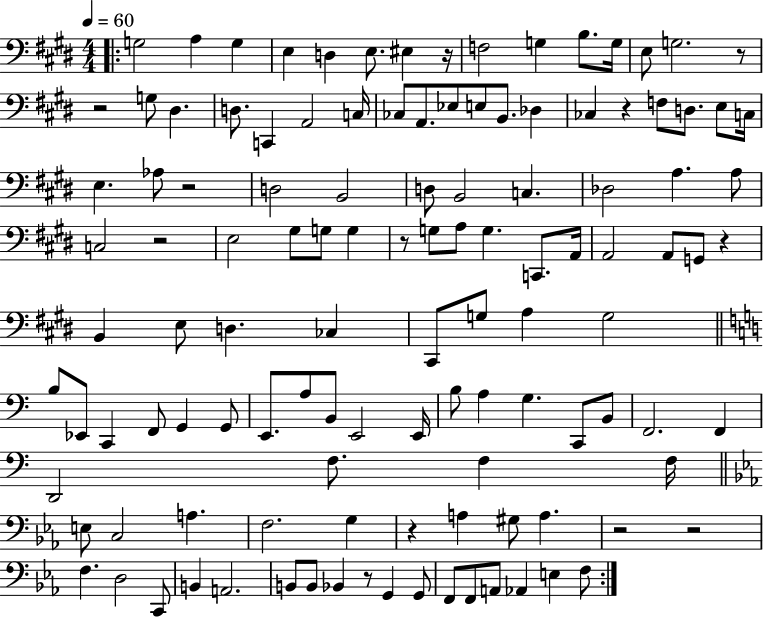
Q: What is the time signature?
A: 4/4